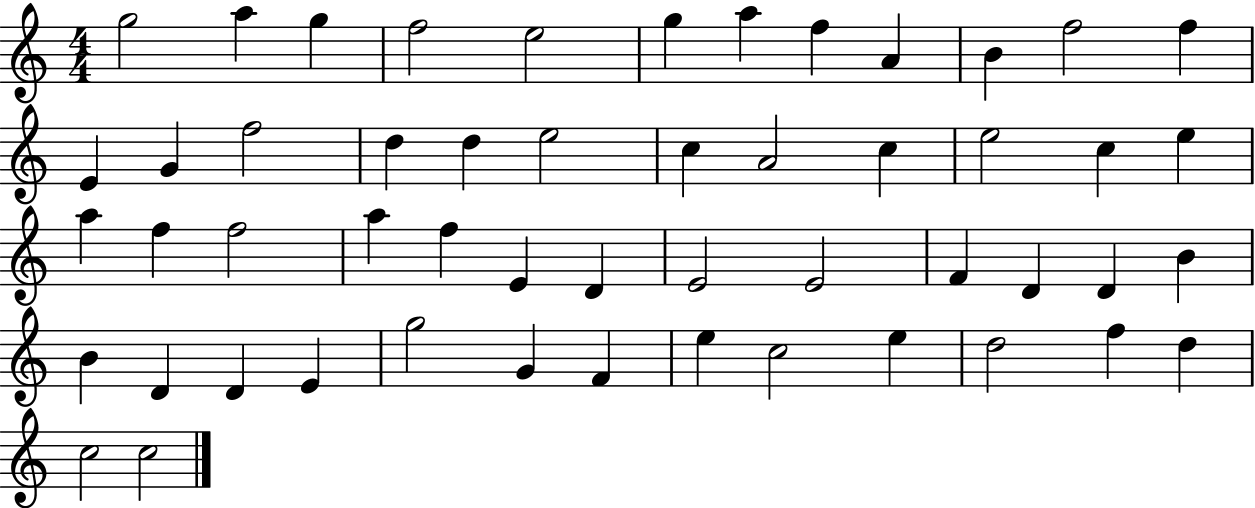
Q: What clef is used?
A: treble